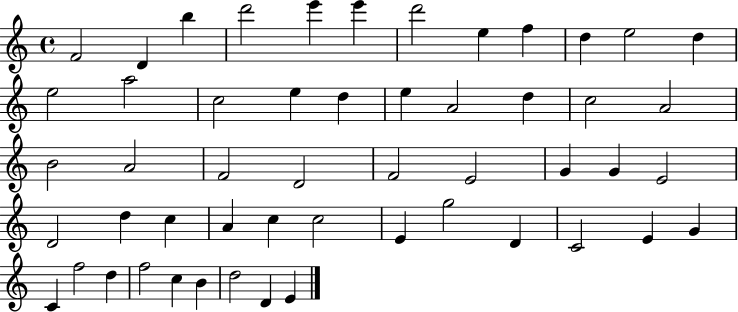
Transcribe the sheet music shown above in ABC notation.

X:1
T:
M:C
L:1/8
K:C
F4 D2 b2 | d'4 e'2 e'2 | d'4 e2 f2 | d2 e4 d2 |
e4 a4 | c4 e2 d2 | e2 A4 d2 | c4 A4 |
B4 A4 | F4 D4 | F4 E4 | G2 G2 E4 |
D4 d2 c2 | A2 c2 c4 | E2 g4 D2 | C4 E2 G2 |
C2 f4 d2 | f4 c2 B2 | d4 D2 E2 |]